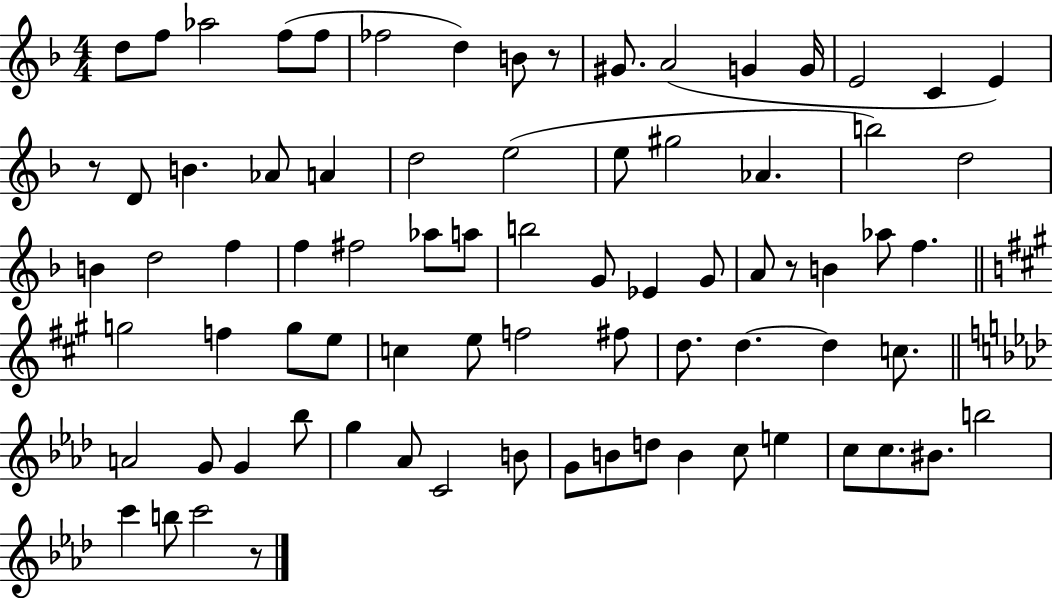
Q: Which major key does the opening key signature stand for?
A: F major